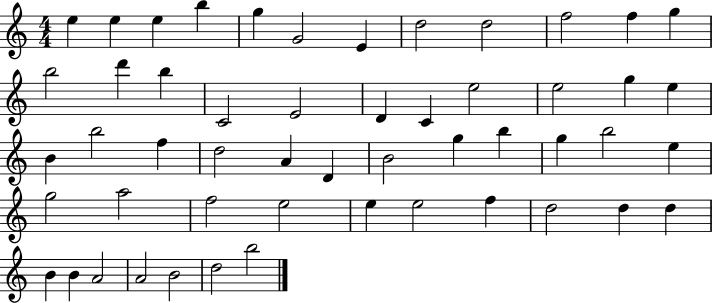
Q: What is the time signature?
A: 4/4